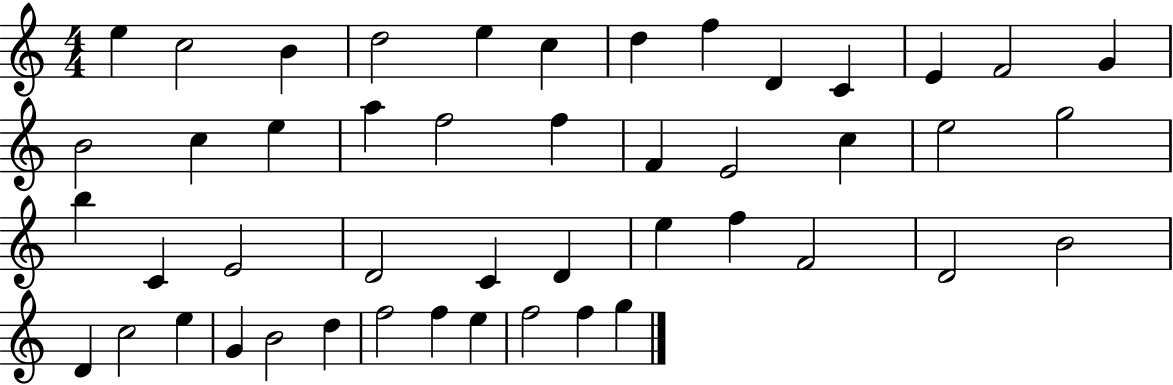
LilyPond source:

{
  \clef treble
  \numericTimeSignature
  \time 4/4
  \key c \major
  e''4 c''2 b'4 | d''2 e''4 c''4 | d''4 f''4 d'4 c'4 | e'4 f'2 g'4 | \break b'2 c''4 e''4 | a''4 f''2 f''4 | f'4 e'2 c''4 | e''2 g''2 | \break b''4 c'4 e'2 | d'2 c'4 d'4 | e''4 f''4 f'2 | d'2 b'2 | \break d'4 c''2 e''4 | g'4 b'2 d''4 | f''2 f''4 e''4 | f''2 f''4 g''4 | \break \bar "|."
}